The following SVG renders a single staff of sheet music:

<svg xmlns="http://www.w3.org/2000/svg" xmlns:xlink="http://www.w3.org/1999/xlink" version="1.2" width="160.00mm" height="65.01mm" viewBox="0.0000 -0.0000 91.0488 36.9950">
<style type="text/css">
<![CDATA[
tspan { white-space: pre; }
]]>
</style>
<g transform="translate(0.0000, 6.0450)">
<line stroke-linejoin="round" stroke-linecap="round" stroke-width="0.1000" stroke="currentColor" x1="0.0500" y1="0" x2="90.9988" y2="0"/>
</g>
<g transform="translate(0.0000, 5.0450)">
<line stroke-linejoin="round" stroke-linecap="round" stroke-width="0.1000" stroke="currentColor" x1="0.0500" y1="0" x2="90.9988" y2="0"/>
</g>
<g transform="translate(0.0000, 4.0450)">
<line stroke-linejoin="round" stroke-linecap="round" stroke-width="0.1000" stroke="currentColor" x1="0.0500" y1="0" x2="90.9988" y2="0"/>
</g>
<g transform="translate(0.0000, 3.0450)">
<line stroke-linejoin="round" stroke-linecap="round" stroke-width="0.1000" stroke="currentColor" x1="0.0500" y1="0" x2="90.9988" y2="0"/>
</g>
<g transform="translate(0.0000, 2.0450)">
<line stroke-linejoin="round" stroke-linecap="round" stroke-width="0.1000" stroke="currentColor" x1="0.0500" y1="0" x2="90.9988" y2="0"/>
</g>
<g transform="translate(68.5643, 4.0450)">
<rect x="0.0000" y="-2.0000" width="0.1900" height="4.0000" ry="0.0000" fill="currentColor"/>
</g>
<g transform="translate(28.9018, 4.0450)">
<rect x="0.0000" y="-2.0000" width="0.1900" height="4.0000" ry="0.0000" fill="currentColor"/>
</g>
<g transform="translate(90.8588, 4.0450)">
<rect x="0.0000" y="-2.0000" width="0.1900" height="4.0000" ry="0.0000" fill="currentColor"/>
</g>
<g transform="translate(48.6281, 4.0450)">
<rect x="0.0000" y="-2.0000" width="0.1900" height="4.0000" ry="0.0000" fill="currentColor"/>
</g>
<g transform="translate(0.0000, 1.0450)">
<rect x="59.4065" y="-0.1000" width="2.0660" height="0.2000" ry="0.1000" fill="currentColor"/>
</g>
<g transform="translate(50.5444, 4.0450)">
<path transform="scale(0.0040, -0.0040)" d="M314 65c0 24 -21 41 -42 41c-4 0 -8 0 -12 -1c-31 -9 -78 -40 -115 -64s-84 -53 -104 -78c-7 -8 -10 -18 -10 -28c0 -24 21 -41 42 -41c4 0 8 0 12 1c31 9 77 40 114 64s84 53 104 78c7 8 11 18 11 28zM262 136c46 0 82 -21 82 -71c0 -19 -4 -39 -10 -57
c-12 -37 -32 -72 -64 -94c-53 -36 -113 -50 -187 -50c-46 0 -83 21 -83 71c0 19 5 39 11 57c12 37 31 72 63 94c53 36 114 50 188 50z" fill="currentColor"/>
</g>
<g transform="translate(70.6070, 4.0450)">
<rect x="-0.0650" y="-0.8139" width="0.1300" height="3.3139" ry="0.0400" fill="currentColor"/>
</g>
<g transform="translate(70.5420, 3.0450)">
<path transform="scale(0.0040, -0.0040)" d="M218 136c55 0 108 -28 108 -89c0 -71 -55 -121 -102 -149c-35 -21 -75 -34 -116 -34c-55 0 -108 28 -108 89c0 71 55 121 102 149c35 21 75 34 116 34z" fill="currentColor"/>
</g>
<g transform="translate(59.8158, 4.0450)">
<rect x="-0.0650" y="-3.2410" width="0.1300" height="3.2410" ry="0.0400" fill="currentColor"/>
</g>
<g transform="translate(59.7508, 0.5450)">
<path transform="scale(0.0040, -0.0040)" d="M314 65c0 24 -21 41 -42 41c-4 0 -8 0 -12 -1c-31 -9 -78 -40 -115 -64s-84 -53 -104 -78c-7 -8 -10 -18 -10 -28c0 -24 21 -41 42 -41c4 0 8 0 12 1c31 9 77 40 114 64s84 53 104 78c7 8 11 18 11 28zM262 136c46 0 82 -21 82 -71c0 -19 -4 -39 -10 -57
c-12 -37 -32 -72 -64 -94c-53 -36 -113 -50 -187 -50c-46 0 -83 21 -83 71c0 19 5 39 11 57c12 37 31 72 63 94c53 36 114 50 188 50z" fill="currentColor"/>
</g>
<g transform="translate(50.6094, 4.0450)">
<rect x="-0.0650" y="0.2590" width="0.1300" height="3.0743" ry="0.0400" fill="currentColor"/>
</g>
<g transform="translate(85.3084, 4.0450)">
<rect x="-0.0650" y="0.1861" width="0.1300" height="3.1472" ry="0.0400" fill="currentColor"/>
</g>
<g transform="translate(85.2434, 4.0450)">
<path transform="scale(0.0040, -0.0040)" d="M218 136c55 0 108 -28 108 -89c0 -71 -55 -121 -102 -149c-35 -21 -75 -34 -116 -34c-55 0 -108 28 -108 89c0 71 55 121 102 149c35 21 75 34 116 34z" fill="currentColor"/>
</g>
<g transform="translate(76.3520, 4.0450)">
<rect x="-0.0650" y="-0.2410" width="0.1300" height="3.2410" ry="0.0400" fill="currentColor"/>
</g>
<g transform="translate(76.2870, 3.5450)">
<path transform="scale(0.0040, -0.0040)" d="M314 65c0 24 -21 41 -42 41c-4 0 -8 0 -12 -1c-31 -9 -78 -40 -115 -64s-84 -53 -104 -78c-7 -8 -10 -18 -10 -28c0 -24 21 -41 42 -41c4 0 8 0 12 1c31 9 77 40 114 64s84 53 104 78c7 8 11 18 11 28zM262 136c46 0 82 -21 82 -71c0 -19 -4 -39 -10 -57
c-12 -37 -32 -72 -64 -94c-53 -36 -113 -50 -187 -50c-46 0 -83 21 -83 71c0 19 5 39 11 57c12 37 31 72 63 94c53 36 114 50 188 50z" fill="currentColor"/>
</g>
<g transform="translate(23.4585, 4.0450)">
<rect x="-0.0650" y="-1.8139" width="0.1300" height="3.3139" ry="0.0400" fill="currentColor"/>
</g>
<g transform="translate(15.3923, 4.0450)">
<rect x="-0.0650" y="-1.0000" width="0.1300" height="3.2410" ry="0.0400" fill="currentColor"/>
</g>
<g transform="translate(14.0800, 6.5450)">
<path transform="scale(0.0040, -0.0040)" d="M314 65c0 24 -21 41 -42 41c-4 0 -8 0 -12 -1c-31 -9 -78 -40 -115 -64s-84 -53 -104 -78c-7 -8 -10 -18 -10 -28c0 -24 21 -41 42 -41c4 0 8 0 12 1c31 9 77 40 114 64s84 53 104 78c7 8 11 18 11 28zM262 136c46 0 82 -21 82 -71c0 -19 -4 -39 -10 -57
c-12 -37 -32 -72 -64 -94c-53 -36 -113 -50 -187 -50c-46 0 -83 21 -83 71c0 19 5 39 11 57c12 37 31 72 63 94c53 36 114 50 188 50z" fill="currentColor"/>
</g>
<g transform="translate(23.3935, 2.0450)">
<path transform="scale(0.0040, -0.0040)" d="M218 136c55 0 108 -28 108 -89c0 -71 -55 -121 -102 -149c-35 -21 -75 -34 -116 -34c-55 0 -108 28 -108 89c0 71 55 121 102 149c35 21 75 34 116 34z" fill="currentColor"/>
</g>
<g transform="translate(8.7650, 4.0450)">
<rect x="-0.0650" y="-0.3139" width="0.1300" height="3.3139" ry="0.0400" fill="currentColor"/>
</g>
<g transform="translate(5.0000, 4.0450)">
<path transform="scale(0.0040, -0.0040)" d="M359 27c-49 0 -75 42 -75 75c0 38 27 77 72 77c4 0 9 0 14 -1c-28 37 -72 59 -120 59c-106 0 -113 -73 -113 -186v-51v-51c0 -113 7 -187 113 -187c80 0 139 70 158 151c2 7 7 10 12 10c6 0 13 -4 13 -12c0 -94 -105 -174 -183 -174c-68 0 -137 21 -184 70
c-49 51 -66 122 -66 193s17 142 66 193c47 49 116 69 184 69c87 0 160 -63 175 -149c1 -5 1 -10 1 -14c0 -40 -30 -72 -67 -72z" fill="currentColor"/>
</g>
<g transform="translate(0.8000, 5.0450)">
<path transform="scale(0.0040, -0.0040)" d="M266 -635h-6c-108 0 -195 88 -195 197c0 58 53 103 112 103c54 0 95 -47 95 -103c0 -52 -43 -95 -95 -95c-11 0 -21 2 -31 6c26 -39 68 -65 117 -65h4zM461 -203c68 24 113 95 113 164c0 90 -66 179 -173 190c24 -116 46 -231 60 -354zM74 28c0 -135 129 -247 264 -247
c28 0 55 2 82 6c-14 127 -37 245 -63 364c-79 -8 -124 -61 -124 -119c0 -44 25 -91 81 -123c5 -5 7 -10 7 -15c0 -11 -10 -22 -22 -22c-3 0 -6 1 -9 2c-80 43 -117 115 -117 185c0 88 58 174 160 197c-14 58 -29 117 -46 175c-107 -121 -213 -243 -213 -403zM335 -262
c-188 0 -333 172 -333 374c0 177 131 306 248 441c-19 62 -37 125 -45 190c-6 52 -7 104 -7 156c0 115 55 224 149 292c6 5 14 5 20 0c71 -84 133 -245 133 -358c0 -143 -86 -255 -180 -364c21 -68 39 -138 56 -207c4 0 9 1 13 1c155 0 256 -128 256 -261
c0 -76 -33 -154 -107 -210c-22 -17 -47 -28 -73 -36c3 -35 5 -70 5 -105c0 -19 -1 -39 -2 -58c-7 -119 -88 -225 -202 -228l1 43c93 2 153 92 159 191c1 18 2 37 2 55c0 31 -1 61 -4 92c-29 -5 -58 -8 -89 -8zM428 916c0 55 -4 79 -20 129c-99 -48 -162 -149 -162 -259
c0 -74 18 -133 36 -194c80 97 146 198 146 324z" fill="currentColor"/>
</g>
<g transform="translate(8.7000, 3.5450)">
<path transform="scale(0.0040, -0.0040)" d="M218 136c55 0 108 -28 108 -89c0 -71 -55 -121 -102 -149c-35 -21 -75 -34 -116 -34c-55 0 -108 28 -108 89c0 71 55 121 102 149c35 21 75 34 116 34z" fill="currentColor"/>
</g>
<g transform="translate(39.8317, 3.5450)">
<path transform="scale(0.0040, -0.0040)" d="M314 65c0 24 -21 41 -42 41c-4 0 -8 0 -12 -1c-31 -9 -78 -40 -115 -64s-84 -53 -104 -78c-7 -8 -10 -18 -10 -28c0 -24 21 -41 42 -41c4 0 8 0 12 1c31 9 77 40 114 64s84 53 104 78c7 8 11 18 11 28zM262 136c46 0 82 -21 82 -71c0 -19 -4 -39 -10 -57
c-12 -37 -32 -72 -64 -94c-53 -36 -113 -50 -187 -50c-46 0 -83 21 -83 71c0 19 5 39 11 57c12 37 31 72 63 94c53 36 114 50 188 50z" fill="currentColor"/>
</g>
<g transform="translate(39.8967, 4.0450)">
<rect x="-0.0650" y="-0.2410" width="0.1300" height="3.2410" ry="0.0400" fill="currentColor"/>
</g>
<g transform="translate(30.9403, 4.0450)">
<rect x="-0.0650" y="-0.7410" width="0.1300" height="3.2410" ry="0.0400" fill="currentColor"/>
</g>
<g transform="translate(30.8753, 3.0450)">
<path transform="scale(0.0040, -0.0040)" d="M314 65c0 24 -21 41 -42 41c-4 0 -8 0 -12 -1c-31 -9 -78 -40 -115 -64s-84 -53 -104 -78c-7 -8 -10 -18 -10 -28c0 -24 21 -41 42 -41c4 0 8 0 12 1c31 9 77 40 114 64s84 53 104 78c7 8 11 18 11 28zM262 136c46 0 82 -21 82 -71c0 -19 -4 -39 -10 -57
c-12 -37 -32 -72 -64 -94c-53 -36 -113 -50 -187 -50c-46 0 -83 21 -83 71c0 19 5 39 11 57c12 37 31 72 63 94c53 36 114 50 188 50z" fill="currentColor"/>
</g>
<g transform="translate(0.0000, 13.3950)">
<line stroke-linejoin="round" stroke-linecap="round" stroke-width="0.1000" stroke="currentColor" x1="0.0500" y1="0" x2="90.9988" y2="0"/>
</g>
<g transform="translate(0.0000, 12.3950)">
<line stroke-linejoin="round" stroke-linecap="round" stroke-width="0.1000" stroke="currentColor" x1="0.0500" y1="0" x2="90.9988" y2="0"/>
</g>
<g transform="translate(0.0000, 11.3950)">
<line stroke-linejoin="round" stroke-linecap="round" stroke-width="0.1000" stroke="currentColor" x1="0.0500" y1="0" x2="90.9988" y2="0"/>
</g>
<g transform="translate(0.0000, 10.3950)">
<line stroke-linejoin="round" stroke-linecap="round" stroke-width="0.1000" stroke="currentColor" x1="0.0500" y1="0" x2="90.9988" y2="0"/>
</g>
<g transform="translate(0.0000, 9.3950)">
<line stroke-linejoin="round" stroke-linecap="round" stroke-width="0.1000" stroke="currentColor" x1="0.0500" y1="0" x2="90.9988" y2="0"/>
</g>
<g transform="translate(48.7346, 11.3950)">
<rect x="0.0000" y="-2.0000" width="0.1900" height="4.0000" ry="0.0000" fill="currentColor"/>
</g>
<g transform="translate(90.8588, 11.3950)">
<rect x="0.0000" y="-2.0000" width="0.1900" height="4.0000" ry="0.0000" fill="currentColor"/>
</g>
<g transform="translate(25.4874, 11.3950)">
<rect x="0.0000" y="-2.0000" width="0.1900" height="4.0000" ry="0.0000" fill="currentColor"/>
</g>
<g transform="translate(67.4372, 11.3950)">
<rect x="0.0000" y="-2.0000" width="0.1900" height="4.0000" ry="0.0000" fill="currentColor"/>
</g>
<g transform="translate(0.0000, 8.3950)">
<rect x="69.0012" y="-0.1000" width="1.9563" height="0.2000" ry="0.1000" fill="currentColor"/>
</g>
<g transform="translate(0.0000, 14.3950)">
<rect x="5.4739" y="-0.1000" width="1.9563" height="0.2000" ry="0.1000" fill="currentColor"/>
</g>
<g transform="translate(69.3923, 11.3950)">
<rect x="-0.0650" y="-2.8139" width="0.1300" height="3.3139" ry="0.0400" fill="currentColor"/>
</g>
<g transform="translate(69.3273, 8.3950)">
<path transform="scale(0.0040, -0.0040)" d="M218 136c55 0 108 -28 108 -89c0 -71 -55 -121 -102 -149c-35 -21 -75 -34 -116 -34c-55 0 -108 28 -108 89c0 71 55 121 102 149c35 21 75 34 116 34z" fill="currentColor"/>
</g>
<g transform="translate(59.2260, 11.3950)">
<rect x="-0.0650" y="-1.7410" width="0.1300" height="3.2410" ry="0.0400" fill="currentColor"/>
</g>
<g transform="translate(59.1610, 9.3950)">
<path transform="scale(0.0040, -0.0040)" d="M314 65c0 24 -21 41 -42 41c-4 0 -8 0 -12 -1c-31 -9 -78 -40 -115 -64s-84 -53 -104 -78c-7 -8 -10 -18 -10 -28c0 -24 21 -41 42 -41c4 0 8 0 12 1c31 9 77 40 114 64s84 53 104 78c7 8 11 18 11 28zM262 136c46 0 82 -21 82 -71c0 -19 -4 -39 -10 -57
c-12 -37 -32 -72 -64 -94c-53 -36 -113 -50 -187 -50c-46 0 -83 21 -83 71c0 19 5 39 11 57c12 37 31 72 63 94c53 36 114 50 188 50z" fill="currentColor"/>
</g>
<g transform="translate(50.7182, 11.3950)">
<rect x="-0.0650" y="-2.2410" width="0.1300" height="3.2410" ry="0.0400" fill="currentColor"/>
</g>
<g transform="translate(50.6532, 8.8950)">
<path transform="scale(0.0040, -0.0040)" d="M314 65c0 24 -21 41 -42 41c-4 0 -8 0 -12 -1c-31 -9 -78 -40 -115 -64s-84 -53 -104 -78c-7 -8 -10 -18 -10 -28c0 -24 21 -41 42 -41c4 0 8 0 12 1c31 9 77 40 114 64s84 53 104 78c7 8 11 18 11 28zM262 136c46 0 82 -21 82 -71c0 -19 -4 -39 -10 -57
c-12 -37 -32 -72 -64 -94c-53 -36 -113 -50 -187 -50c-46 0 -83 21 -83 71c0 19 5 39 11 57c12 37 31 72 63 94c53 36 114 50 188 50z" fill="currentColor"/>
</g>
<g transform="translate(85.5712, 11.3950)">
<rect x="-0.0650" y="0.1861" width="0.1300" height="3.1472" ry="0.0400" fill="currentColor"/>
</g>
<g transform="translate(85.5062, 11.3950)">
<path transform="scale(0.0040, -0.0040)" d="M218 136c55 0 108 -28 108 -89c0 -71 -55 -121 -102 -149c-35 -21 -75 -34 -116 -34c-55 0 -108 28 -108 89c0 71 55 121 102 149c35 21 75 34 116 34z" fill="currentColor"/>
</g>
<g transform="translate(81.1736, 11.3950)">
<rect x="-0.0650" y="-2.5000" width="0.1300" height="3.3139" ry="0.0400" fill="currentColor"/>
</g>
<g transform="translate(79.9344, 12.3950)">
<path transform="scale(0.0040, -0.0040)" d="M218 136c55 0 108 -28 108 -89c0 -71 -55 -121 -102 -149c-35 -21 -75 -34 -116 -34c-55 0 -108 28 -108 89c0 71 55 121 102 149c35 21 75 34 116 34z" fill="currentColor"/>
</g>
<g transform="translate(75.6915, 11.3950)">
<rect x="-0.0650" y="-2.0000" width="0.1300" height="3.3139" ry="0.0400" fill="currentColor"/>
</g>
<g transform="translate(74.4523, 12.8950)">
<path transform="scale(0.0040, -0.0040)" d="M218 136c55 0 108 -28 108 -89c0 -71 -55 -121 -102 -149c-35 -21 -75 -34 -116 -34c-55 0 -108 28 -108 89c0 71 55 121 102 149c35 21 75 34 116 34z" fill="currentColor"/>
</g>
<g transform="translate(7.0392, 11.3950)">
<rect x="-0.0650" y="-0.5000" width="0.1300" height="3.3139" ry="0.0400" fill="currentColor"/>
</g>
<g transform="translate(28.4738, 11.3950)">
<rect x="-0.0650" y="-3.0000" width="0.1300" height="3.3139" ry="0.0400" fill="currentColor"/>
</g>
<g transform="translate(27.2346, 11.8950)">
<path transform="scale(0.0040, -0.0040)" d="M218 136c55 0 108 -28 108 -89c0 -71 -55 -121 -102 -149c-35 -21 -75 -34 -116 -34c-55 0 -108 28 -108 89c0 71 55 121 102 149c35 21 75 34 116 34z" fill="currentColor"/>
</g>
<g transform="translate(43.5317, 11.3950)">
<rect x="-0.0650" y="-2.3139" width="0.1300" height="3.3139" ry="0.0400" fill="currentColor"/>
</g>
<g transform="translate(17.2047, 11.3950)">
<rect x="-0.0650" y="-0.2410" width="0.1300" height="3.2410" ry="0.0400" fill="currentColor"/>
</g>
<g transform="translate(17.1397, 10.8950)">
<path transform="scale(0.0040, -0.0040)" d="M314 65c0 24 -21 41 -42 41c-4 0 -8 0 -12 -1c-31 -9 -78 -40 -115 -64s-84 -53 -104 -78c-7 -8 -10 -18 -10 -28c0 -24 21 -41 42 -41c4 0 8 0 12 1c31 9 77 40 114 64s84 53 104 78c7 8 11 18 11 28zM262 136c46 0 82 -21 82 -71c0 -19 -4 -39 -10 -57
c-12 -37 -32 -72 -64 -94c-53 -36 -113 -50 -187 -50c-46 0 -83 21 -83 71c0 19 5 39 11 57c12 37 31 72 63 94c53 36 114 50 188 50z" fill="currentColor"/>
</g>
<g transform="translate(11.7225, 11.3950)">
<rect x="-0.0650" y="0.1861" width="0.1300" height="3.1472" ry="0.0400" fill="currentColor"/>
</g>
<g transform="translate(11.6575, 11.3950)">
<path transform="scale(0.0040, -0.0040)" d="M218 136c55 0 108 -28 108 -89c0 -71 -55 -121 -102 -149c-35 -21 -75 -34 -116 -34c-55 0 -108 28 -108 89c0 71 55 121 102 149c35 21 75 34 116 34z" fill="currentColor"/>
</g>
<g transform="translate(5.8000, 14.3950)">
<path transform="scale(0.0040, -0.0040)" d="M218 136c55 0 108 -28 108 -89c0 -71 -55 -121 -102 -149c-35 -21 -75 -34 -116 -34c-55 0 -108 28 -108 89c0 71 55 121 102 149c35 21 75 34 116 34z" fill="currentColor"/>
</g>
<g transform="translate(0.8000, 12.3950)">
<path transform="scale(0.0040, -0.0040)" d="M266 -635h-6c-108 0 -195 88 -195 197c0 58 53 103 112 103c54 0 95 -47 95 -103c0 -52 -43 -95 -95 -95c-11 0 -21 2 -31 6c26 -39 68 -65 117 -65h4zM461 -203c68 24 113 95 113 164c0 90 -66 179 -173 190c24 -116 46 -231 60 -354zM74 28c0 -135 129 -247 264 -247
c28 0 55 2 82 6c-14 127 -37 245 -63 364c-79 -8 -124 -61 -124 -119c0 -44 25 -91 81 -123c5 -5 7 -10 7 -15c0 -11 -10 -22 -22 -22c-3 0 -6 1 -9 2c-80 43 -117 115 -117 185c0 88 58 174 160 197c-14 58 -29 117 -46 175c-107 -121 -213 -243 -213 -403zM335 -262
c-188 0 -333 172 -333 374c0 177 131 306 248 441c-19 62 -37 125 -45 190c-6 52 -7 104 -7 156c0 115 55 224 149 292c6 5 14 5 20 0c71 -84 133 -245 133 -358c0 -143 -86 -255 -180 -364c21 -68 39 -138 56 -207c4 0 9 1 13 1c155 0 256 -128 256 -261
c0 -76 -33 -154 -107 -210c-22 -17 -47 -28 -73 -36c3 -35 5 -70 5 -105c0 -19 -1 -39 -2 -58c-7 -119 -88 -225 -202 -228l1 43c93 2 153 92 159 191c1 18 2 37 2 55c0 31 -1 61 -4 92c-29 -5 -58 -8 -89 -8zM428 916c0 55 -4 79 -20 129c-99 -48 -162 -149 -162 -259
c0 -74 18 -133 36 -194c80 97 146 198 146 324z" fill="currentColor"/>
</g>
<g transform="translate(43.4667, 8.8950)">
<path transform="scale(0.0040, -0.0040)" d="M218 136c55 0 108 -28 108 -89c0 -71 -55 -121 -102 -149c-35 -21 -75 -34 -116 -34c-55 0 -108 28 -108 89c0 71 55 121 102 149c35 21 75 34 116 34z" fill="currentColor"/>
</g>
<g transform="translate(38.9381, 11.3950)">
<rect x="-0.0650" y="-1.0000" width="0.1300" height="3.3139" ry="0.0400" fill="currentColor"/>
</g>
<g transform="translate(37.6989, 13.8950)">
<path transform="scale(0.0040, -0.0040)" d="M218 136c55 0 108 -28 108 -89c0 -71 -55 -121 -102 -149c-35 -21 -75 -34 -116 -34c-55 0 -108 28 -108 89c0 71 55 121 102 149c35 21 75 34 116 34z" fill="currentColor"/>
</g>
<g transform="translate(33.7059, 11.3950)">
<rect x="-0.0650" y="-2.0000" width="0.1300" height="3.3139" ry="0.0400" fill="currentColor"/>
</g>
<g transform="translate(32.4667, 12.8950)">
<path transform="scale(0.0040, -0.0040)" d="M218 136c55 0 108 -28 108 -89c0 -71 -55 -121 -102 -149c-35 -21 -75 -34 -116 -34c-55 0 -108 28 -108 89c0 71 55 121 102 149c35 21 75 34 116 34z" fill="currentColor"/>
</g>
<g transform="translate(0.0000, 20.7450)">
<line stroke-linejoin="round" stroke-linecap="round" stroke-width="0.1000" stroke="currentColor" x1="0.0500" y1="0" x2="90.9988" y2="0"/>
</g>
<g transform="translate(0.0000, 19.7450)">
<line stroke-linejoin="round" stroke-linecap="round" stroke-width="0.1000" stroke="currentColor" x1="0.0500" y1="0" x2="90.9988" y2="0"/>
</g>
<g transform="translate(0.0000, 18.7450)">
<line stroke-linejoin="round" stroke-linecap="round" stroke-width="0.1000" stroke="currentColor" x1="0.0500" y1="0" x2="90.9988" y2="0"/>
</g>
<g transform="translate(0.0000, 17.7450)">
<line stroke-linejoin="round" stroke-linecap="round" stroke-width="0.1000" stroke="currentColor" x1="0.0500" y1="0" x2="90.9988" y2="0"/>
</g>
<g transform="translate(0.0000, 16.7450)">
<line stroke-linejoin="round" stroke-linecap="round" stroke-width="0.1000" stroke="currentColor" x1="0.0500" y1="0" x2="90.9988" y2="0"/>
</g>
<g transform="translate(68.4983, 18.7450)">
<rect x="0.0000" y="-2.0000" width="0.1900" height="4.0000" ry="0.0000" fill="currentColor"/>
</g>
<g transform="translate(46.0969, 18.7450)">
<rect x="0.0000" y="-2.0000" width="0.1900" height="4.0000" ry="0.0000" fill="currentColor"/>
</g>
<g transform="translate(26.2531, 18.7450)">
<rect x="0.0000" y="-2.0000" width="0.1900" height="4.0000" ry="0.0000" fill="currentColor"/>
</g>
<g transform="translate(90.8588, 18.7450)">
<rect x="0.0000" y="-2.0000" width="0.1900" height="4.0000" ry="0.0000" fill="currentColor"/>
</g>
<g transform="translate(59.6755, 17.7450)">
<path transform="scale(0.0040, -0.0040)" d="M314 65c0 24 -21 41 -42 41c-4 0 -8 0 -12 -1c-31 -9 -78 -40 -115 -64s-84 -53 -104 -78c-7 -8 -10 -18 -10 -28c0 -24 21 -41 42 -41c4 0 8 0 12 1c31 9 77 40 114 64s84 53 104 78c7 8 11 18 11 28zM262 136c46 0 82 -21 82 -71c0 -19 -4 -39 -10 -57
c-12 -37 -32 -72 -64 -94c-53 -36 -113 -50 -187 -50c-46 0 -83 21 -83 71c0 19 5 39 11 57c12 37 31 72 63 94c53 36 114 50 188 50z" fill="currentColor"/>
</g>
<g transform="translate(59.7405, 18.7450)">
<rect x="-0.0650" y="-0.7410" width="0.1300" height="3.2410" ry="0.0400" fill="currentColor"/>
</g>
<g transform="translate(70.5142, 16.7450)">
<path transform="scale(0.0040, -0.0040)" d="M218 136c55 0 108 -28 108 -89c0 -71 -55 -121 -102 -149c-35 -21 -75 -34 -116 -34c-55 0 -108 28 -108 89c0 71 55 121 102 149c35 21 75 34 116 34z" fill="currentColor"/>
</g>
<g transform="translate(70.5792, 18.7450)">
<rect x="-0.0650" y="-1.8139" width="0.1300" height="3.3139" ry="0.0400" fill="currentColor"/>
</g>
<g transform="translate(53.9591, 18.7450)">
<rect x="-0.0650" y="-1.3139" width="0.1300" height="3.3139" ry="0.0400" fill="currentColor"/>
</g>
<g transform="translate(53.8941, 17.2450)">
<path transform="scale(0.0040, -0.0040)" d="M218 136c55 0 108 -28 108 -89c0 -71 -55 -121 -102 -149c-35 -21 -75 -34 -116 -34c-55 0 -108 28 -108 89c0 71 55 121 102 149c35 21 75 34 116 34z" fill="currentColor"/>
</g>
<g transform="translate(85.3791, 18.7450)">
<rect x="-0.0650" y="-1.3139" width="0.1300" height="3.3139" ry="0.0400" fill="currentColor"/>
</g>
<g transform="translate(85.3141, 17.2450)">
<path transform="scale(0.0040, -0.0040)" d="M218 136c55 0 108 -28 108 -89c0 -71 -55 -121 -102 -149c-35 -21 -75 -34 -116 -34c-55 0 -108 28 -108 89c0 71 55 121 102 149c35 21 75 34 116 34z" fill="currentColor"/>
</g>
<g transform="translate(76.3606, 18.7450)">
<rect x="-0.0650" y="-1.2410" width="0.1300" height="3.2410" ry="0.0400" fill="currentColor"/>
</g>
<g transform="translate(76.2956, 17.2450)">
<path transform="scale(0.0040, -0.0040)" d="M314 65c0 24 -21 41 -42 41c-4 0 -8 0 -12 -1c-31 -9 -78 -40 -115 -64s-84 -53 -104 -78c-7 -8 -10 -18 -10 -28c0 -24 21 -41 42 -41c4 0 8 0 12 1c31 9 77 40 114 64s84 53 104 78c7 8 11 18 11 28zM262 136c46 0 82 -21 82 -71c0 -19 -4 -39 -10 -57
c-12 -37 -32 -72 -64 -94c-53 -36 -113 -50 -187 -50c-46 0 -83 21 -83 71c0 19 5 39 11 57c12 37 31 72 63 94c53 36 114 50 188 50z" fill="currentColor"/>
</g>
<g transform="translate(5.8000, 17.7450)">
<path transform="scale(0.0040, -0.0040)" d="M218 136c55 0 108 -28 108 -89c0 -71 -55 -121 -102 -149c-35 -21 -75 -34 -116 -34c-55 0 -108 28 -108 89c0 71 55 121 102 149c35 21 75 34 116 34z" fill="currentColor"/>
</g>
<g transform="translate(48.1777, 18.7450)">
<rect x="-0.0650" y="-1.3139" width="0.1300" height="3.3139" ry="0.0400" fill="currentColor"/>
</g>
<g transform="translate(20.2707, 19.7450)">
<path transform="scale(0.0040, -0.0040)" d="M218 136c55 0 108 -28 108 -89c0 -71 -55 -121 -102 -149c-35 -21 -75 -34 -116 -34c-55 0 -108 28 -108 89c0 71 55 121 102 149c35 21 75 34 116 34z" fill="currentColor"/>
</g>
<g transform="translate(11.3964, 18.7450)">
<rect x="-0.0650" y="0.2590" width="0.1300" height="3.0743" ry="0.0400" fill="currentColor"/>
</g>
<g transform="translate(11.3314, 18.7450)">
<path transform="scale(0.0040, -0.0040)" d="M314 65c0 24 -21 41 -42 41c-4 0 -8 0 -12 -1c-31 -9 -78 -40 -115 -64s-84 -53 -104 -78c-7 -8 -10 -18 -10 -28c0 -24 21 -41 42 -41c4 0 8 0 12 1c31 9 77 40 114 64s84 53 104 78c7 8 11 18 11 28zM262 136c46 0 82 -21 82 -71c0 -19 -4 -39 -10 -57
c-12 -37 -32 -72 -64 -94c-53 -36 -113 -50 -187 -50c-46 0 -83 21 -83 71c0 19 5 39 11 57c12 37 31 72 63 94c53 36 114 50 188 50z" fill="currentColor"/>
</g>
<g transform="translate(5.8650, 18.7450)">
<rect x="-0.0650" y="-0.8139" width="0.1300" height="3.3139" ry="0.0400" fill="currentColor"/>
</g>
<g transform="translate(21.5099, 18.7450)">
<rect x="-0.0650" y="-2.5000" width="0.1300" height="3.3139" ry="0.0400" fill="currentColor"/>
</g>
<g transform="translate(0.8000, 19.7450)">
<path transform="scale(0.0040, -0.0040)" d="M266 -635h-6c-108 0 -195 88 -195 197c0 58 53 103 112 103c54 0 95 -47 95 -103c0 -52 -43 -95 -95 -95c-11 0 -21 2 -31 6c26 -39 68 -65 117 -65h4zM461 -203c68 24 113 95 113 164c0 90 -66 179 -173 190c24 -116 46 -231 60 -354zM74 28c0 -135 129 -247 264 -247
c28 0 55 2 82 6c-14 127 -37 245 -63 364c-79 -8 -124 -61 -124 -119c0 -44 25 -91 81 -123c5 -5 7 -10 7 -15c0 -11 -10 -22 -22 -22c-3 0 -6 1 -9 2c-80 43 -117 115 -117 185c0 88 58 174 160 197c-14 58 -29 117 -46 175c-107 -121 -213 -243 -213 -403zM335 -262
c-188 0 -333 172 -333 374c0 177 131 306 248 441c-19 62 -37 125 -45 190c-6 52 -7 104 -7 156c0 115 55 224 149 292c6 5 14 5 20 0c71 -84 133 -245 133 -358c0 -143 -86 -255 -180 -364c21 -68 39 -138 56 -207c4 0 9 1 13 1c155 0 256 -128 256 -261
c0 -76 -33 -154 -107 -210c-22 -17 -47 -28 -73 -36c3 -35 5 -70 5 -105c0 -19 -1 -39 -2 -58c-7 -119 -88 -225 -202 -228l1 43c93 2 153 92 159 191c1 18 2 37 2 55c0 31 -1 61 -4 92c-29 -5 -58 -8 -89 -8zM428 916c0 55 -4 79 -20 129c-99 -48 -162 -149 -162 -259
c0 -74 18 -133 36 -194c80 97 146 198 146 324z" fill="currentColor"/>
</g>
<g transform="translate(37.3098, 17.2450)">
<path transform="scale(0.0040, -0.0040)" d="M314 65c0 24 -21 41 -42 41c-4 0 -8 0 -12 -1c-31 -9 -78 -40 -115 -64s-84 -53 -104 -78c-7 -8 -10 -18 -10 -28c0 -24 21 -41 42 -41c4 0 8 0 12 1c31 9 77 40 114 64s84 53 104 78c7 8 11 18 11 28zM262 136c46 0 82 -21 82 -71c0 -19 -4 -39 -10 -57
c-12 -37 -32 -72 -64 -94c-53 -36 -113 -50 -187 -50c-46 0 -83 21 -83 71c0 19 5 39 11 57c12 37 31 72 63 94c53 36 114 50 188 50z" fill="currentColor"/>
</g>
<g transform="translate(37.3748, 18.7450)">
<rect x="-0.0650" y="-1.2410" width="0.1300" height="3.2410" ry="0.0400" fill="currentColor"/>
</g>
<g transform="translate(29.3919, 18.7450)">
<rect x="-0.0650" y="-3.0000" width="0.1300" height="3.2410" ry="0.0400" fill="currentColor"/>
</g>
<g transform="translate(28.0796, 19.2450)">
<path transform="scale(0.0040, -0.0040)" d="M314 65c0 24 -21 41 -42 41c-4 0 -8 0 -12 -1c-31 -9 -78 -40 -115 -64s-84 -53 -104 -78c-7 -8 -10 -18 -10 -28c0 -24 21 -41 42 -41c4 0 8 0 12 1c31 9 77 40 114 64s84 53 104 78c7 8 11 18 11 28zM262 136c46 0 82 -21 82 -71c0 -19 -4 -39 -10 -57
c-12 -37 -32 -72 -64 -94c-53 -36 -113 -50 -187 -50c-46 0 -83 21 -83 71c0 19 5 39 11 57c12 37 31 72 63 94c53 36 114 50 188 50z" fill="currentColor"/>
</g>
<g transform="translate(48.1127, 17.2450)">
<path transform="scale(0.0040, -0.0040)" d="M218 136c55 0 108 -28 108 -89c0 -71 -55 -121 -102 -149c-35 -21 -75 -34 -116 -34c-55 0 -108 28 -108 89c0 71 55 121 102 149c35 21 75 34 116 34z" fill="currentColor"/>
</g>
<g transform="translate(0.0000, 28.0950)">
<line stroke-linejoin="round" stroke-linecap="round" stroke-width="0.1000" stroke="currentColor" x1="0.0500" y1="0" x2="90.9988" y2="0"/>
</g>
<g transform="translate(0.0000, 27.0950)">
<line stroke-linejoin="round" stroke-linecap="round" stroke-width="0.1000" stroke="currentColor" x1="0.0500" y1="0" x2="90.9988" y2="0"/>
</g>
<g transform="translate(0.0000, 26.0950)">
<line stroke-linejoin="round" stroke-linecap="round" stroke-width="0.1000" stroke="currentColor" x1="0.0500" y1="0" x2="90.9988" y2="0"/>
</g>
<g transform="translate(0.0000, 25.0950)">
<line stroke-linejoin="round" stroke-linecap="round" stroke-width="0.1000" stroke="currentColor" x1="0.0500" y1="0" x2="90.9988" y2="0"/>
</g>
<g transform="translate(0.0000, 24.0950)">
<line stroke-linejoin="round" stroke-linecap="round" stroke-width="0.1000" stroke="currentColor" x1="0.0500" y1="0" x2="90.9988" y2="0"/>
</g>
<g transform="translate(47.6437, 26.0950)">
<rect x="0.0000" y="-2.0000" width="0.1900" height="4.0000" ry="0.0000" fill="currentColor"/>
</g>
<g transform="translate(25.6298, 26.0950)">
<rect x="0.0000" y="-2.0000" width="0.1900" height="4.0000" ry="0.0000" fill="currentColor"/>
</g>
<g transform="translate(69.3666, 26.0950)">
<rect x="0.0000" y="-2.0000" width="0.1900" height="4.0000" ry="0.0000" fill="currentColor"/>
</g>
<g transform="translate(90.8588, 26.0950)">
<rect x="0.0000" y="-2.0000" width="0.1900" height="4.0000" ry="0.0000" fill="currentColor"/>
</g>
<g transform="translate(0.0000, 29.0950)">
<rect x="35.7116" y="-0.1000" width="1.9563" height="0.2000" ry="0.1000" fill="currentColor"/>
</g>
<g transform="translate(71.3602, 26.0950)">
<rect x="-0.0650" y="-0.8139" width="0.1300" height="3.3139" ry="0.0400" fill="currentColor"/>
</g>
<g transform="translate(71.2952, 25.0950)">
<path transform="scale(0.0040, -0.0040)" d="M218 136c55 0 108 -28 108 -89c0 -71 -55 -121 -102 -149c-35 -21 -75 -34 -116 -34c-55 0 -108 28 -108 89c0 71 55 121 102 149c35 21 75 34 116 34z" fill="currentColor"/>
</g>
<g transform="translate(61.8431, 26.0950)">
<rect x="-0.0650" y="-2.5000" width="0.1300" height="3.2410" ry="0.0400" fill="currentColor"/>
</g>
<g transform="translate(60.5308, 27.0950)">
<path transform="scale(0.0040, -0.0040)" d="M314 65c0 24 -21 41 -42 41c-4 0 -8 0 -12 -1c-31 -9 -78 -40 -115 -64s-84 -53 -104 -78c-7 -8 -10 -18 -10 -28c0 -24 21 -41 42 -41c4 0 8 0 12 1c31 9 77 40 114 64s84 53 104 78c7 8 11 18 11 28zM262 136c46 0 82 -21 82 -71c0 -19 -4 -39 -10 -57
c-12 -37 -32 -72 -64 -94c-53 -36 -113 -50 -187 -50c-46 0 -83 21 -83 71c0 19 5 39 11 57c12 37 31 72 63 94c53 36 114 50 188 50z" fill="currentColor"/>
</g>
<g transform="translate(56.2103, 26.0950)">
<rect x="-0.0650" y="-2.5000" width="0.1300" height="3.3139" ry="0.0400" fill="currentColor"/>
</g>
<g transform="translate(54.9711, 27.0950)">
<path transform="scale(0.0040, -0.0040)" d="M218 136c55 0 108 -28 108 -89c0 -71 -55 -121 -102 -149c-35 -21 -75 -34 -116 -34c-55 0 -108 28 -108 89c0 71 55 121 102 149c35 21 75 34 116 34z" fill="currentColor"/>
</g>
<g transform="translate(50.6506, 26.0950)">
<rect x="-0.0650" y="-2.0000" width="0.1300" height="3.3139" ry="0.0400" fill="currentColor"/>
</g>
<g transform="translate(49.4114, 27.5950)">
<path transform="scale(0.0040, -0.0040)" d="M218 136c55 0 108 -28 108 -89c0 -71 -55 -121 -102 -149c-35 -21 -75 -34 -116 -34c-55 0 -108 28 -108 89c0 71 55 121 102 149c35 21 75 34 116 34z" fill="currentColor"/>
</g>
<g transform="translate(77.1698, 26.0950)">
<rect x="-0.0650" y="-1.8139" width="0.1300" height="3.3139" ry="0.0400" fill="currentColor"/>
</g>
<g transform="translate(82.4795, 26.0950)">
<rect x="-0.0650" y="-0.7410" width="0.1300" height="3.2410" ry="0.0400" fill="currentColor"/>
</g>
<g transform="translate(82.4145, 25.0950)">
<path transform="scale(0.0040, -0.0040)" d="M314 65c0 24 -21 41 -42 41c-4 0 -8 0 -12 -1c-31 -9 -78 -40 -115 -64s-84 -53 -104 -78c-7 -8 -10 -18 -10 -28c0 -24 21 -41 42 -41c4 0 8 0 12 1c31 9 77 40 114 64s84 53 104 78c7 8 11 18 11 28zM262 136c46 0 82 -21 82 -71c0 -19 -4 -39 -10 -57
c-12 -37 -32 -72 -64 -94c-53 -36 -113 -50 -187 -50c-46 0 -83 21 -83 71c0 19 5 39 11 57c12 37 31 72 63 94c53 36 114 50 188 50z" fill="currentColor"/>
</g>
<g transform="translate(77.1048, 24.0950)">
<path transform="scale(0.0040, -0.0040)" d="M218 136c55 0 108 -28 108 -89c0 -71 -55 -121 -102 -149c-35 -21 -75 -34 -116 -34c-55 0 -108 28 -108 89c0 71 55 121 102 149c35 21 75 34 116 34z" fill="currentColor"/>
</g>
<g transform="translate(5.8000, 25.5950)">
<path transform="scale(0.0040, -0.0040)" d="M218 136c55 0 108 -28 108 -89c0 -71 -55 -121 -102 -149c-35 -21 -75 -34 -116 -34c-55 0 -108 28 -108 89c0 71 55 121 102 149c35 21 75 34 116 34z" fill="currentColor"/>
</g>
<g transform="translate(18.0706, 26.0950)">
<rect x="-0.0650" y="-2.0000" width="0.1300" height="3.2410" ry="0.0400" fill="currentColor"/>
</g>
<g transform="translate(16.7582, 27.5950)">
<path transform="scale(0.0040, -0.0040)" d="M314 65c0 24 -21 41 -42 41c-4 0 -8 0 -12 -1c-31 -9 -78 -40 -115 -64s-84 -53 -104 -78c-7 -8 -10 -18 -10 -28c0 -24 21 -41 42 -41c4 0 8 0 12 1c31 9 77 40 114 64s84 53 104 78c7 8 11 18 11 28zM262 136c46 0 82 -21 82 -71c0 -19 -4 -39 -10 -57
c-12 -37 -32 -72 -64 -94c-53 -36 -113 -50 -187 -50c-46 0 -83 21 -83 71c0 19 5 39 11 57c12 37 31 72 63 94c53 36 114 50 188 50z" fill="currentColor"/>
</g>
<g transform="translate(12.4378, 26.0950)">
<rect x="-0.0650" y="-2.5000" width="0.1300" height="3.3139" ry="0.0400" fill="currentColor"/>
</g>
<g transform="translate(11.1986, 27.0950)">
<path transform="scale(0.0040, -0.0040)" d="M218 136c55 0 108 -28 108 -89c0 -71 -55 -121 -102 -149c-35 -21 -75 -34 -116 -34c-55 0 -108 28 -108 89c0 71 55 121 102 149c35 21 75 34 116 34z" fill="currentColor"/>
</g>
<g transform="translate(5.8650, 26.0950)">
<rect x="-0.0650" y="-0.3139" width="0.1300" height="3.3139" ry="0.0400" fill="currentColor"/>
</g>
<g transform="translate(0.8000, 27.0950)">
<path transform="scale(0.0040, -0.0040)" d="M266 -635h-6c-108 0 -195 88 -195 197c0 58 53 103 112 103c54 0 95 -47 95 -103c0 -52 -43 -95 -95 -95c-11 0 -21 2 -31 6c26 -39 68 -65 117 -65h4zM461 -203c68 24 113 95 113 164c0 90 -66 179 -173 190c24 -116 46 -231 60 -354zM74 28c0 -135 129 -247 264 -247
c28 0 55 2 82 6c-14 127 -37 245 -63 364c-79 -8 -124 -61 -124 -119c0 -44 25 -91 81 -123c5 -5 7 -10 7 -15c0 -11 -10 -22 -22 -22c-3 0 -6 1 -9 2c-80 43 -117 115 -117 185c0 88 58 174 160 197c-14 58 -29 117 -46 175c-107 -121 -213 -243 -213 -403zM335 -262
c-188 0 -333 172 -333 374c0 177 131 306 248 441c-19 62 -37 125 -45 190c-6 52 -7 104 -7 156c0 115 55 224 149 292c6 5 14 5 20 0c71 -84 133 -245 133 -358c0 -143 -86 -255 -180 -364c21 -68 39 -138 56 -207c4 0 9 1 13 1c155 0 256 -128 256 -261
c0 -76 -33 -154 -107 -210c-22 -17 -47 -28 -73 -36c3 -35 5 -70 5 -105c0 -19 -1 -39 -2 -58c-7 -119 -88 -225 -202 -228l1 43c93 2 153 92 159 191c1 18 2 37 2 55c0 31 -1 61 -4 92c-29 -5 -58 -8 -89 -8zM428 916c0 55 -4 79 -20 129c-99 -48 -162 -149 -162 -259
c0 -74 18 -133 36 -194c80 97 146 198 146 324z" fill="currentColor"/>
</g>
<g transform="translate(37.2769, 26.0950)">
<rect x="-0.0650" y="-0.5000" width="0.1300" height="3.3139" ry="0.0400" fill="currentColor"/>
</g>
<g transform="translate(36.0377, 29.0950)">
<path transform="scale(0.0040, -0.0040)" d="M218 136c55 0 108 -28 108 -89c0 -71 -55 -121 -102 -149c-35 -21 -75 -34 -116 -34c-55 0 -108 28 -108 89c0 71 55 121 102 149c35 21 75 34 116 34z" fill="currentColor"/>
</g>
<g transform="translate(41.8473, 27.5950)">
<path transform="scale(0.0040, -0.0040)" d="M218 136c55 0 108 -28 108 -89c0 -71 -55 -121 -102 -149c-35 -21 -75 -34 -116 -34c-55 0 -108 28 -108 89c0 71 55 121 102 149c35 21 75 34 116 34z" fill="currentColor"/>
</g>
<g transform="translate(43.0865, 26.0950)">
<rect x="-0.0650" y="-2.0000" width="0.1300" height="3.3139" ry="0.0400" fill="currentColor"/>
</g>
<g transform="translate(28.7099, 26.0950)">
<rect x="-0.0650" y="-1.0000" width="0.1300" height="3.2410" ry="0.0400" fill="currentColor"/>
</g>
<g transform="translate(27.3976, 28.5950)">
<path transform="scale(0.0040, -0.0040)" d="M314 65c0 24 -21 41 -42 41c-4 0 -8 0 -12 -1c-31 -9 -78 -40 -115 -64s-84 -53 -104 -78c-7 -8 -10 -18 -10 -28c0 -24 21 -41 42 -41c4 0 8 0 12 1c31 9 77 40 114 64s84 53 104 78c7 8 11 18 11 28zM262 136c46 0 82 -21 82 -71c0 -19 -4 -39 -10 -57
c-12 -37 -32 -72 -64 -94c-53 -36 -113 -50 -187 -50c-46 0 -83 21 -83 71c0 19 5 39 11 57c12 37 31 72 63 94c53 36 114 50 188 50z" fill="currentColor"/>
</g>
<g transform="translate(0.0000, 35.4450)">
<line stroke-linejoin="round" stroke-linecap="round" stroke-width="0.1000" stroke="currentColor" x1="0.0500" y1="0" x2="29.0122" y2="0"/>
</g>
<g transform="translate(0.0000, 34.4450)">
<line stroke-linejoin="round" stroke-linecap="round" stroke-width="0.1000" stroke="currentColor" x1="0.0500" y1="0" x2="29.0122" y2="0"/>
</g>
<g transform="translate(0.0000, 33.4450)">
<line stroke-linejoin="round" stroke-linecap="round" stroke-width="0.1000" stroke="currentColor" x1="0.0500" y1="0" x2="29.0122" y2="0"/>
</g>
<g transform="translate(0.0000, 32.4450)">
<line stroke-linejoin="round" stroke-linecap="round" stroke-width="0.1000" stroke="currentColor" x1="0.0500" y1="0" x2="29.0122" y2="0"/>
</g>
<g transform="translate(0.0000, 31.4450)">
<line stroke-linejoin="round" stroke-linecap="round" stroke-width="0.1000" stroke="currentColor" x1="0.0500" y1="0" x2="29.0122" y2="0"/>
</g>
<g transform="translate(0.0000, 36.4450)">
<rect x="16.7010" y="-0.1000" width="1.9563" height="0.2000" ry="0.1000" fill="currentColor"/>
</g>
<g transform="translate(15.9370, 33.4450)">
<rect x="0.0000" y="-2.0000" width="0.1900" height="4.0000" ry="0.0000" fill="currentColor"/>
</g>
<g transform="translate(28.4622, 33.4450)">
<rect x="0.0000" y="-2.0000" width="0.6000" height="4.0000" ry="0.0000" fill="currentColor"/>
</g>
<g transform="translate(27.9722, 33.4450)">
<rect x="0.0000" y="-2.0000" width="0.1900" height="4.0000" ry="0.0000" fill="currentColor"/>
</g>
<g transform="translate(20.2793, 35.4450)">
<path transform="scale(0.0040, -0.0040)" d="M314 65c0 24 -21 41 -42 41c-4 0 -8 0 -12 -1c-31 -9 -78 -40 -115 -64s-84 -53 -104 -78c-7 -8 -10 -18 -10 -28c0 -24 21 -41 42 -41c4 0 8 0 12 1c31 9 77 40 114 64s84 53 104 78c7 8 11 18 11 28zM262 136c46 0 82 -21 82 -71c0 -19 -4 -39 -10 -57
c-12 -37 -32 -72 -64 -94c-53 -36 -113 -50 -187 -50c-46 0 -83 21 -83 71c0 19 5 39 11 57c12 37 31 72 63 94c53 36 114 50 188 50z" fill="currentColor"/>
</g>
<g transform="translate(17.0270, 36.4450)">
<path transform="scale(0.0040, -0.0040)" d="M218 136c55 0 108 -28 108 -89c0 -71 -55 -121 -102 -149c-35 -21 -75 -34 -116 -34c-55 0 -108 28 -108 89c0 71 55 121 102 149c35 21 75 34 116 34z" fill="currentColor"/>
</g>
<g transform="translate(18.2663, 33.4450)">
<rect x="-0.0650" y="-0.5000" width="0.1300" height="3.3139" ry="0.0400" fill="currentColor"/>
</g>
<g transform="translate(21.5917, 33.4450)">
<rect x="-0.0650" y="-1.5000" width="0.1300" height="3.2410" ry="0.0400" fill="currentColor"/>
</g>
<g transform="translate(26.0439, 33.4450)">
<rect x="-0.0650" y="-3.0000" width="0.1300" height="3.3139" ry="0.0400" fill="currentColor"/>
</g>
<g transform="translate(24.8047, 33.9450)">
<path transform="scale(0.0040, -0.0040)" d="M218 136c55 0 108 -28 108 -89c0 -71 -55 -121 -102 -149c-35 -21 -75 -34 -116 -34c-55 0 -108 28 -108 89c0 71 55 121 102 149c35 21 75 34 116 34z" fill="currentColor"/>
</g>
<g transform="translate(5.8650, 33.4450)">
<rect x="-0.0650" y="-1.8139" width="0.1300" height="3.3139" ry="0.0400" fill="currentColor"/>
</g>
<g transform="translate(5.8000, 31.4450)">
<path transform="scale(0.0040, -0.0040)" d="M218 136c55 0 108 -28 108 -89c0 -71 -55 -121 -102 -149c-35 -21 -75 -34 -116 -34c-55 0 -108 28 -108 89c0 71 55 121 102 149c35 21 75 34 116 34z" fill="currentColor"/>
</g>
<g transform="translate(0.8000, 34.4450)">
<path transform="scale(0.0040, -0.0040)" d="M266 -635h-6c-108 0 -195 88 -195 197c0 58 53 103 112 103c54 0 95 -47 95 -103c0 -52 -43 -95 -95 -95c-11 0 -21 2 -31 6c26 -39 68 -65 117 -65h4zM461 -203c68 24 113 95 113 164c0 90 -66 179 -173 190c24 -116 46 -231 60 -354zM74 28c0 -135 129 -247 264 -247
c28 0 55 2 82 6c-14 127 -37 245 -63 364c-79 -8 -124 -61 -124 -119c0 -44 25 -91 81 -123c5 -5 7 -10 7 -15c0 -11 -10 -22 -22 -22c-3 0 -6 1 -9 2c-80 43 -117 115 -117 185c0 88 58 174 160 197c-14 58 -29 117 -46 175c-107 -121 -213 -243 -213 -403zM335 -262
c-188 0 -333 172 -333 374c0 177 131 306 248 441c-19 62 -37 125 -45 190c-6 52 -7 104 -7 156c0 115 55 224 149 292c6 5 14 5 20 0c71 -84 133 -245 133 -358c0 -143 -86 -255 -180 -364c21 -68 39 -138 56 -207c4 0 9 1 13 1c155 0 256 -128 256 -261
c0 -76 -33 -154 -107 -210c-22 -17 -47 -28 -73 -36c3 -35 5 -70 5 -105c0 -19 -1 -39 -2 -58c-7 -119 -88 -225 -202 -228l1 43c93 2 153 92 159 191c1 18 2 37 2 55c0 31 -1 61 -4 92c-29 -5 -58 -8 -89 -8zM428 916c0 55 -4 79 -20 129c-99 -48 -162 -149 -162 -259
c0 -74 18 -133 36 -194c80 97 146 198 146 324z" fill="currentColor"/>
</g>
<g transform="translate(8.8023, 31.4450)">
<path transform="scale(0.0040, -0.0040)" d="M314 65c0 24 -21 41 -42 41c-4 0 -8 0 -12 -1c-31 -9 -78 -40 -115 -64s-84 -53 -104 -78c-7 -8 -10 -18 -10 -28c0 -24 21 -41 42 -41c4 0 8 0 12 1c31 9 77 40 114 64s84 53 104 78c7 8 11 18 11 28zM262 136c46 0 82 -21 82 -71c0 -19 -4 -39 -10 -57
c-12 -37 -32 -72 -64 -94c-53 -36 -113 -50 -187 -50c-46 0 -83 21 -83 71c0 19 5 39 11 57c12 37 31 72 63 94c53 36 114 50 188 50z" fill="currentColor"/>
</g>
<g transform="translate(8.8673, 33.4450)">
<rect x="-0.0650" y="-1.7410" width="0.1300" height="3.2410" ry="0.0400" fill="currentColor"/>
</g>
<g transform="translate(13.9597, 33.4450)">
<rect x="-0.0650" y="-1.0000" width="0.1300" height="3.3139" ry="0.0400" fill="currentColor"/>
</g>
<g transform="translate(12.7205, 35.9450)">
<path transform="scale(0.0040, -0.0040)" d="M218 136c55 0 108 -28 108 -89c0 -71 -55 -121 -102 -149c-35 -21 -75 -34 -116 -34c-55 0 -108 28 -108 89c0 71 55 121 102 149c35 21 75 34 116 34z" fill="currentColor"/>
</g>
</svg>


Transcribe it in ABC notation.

X:1
T:
M:C
L:1/8
K:C
c2 D4 f2 | d4 c4 | B4 b4 | d2 c4 B2 |
C2 B2 c4 | A2 F2 D2 g2 | g4 f4 | a2 F2 G2 B2 |
d2 B4 G2 | A4 e4 | e2 e2 d4 | f2 e4 e2 |
c2 G2 F4 | D4 C2 F2 | F2 G2 G4 | d2 f2 d4 |
f2 f4 D2 | C2 E4 A2 |]